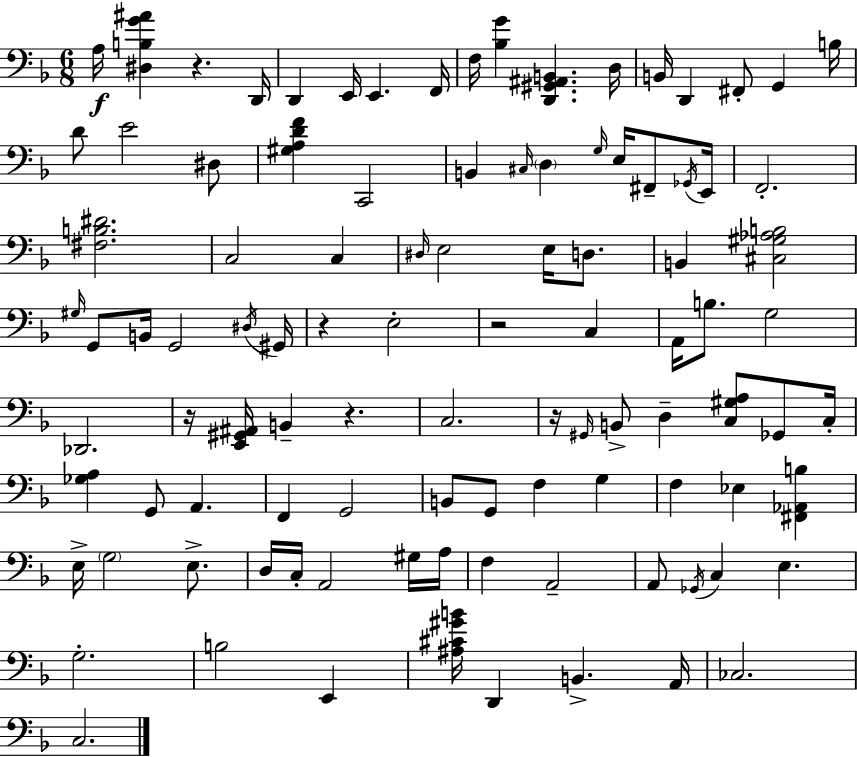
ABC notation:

X:1
T:
M:6/8
L:1/8
K:F clef=bass
!f!A,/2 [^D,=B,G^A]2 z3 =D,,/2 | D,,2 E,,/2 E,,3 F,,/2 | F,/2 [B,G]2 [D,,^G,,^A,,=B,,]3 D,/2 | =B,,/2 D,,2 .^F,, G,,2 =B,/2 |
D E4 ^D, | [^G,A,DF]2 C,,4 | =B,,2 {^C,/2} D,2 {G,/2} E,/2 !tenuto!^F,, {/_G,,/2} E,,/2 | .F,,6 |
[^F,=B,^D]6 | C,4 C,2 | {^D,/2} E,4 E,/2 =D,3/2 | =B,,2 [^C,^G,_A,=B,]4 |
{^G,/2} =G,, =B,,/2 =G,,4 {/^D,/2} ^G,,/2 | z2 .E,4 | z4 C,2 | A,,/2 =B,3/2 G,4 |
_D,,6 | z/2 [E,,^G,,^A,,]/2 !tenuto!=B,,2 z3 | C,6 | z/2 {^G,,/2} !accent!=B,, !tenuto!D,2 [C,^G,A,] _G,, .C,/2 |
[_G,A,]2 =G,, A,,3 | F,,2 G,,4 | =B,, G,, F,2 G,2 | F,2 _E,2 [^F,,_A,,=B,]2 |
!accent!E,/2 G,4 !accent!E,3/2 | D,/2 .C,/2 A,,4 ^G,/2 A,/2 | F,2 !tenuto!A,,4 | A,, {/_G,,/2} C,2 E,3 |
.G,6 | =B,4 E,,2 | [^A,^C^G=B]/2 D,,2 !accent!=B,,3 =A,,/2 | _C,6 |
C,6 |]